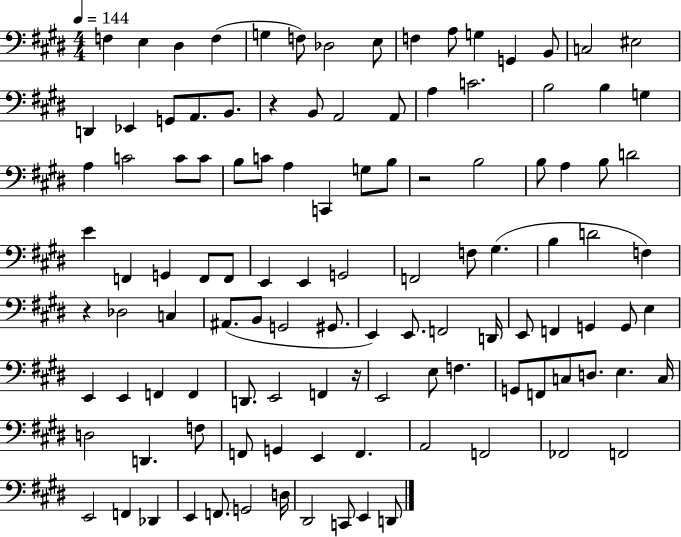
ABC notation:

X:1
T:
M:4/4
L:1/8
Q:1/4=144
K:E clef=bass
=F,2 E,2 D,2 (=F,2 | =G,2 =F,) _D,4 E, | =F,2 A, =G,2 =G,,2 B,, | =C,4 ^E,4 |
=D,,2 _E,,2 =G,, A,,3/2 B,,3/2 | z2 B,, A,,4 A,, | A,2 =C6 | B,4 B,2 =G,2 |
A,2 =C4 =C =C | B, =C A,2 =C,,2 =G, B, | z4 B,4 | B, A,2 B, =D4 |
E2 =F,,2 =G,,2 =F,, =F,, | E,,2 E,,2 =G,,4 | =F,,4 =F, (G,3 | B,2 =D4 =F,2) |
z2 _D,4 =C,2 | (^A,,3/2 B,, =G,,4 ^G,,3/2 | E,,2) E,,3/2 =F,,4 =D,,/2 | E,, =F,,2 =G,,2 =G,, E,2 |
E,,2 E,,2 =F,,2 =F,,2 | =D,,3/2 E,,4 =F,,2 z/2 | E,,4 E, =F,3 | =G,, =F,, =C, =D,3/2 E,3 =C,/2 |
=D,4 =D,,3 =F, | =F,, =G,,2 E,,2 =F,,3 | A,,4 =F,,4 | _F,,4 =F,,4 |
E,,4 =F,,2 _D,,2 | E,,2 =F,,3/2 =G,,4 =D,/2 | D,,4 =C,, E,,2 =D,, |]